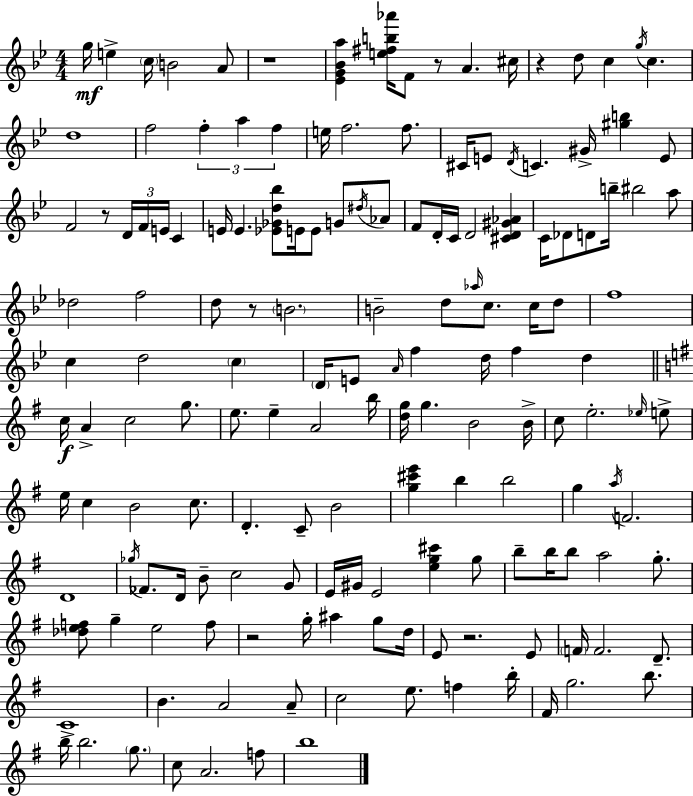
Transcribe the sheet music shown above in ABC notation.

X:1
T:
M:4/4
L:1/8
K:Bb
!mf!g/2 !accent!=e2 c/2 =B4 A | z8 | [EGBa]2 [=e^f=b_a']/2 =F z =A3 ^c/2 | z2 d c2 {/g/2} c3 |
d8 | f4 (3.f2 a2 f2 | =e/2 f6 f3/2 | ^C/2 =E {/D/2} =C3 !accent!^G/2 [^g=b]2 =E |
F4 z (3D/2 F/2 =E/2 C2 | =E/2 =E3 [_E_Gdb] =E/2 =E =G {/^d/2} _A | F .D/2 C/2 D4 [^CD^G_A]2 | C/2 _D =D !tenuto!=b/2 ^b4 a |
_d4 f4 | d z =B6 | !tenuto!=B4 d {_a/2} c3/2 c/2 d | f8 |
c2 d4 c2 | D/2 =E {A/2} f2 d/2 f2 d2 ||
K:Em
!f!c/2 !accent!A2 c4 g3/2 | e3/2 !tenuto!e2 A4 b/2 | [dg]/2 g3 B4 !accent!B/2 | c .e6 {_e/2} !accent!=e |
e/2 c2 B4 c3/2 | .D3 !tenuto!C B4 | [g^c'e']2 b2 b4 | g2 {/a/2} =F6 |
D8 | {/_g/2} _F3/2 D/2 !tenuto!B c4 =G | E/2 ^G/2 E4 [e=g^c']2 =g | !tenuto!b b/2 b a4 .g3/2 |
[_de=f] !tenuto!g2 e4 =f | z4 .g/2 ^a2 g d/2 | E z6 E | =F/2 =F6 !tenuto!D3/2 |
!accent!C8 | B3 A4 !tenuto!A | c4 e3/2 =f2 .b/2 | F/2 g6 b3/2 |
b/2 b6 g3/2 | c A6 =f | b8 |]